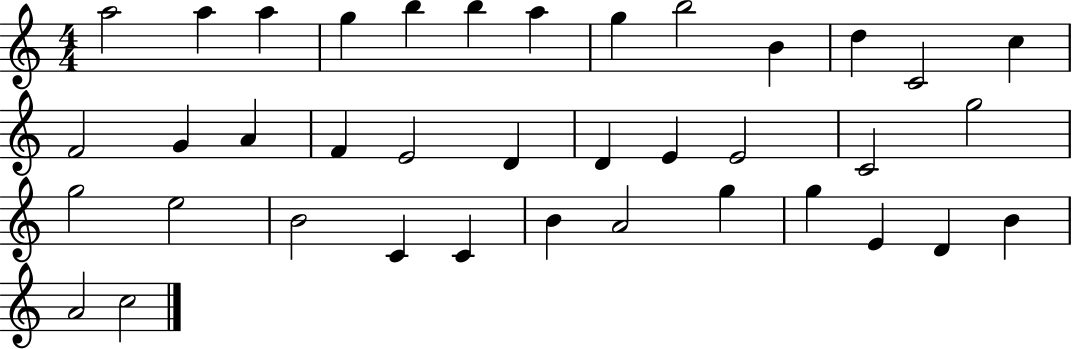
A5/h A5/q A5/q G5/q B5/q B5/q A5/q G5/q B5/h B4/q D5/q C4/h C5/q F4/h G4/q A4/q F4/q E4/h D4/q D4/q E4/q E4/h C4/h G5/h G5/h E5/h B4/h C4/q C4/q B4/q A4/h G5/q G5/q E4/q D4/q B4/q A4/h C5/h